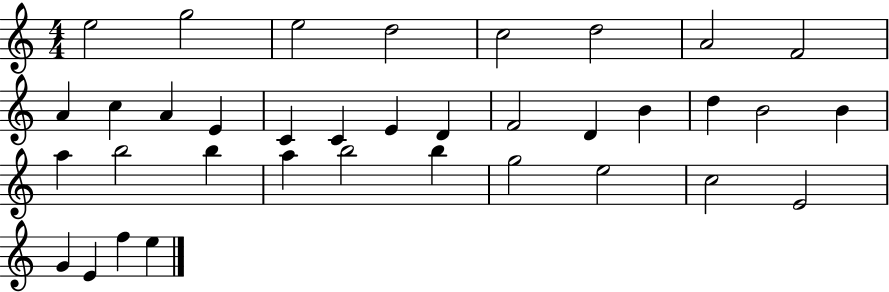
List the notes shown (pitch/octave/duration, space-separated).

E5/h G5/h E5/h D5/h C5/h D5/h A4/h F4/h A4/q C5/q A4/q E4/q C4/q C4/q E4/q D4/q F4/h D4/q B4/q D5/q B4/h B4/q A5/q B5/h B5/q A5/q B5/h B5/q G5/h E5/h C5/h E4/h G4/q E4/q F5/q E5/q